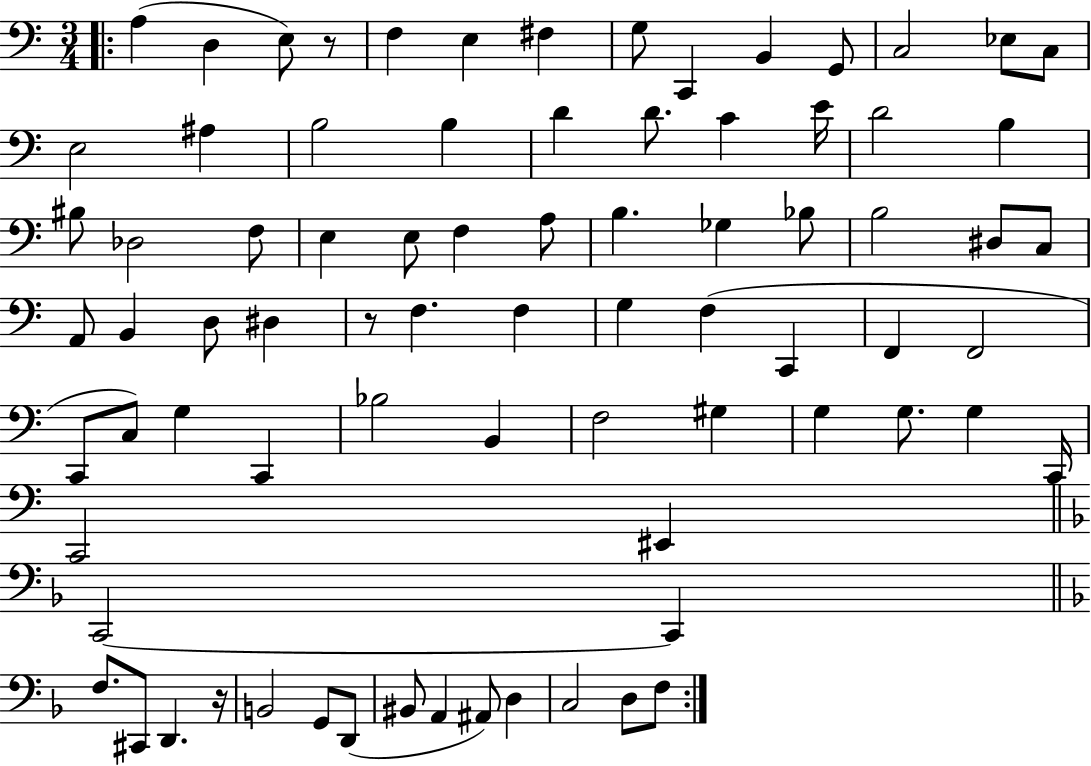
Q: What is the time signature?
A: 3/4